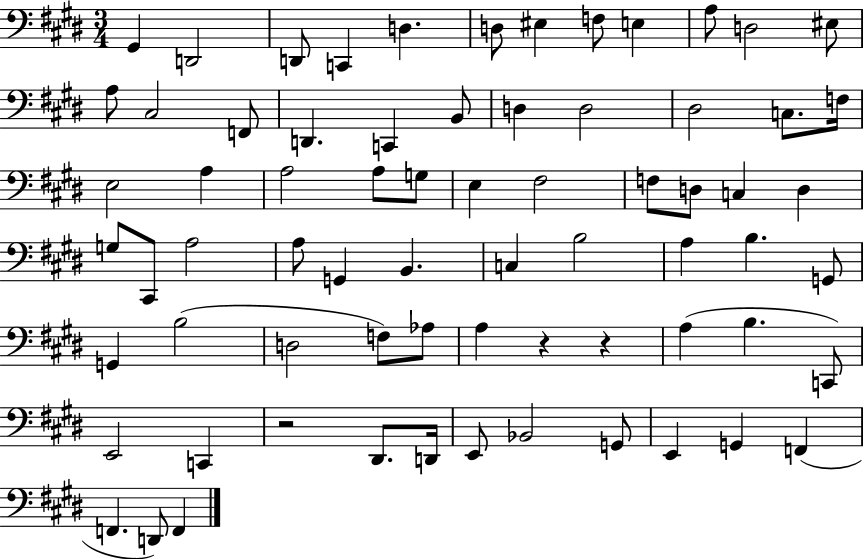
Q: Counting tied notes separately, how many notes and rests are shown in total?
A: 70